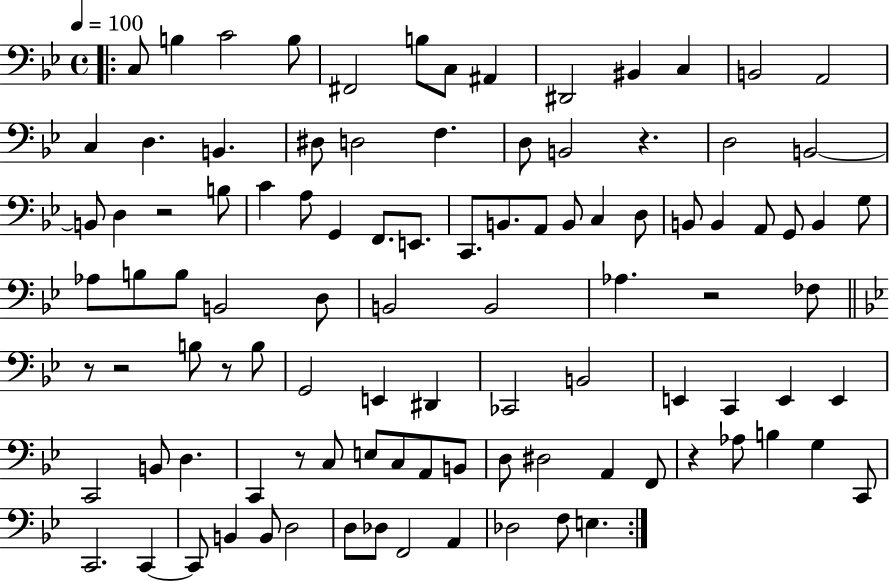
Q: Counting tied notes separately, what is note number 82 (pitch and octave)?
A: C2